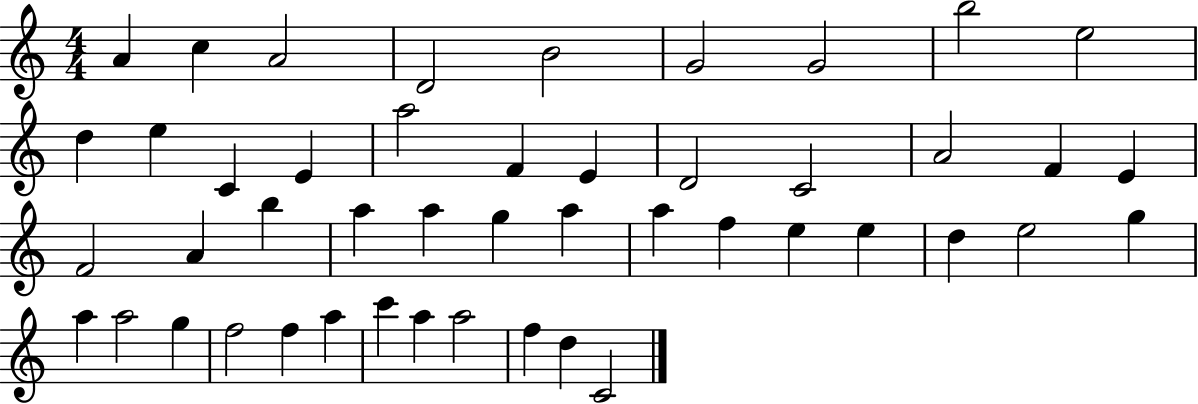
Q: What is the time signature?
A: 4/4